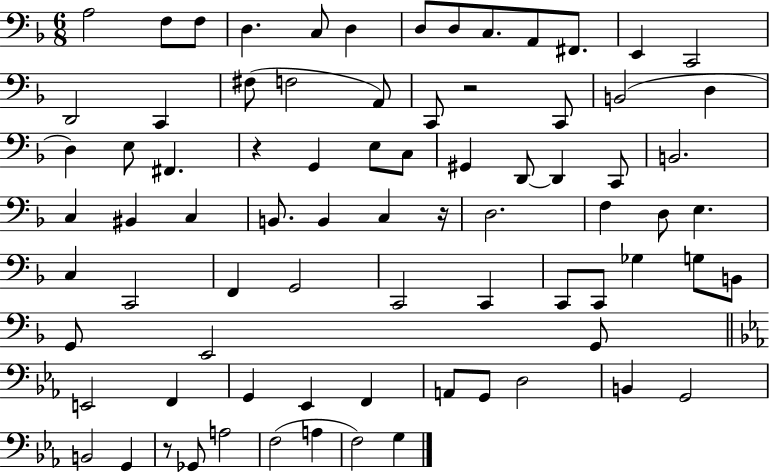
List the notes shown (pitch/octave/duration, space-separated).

A3/h F3/e F3/e D3/q. C3/e D3/q D3/e D3/e C3/e. A2/e F#2/e. E2/q C2/h D2/h C2/q F#3/e F3/h A2/e C2/e R/h C2/e B2/h D3/q D3/q E3/e F#2/q. R/q G2/q E3/e C3/e G#2/q D2/e D2/q C2/e B2/h. C3/q B#2/q C3/q B2/e. B2/q C3/q R/s D3/h. F3/q D3/e E3/q. C3/q C2/h F2/q G2/h C2/h C2/q C2/e C2/e Gb3/q G3/e B2/e G2/e E2/h G2/e E2/h F2/q G2/q Eb2/q F2/q A2/e G2/e D3/h B2/q G2/h B2/h G2/q R/e Gb2/e A3/h F3/h A3/q F3/h G3/q